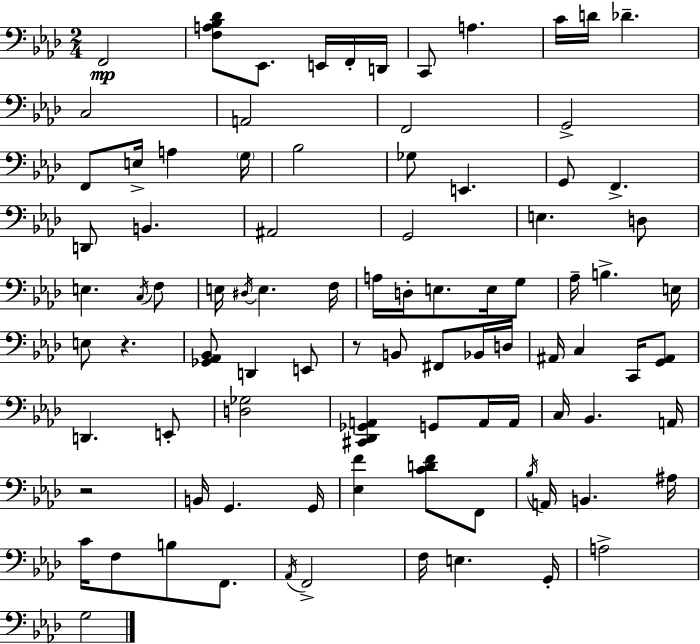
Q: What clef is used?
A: bass